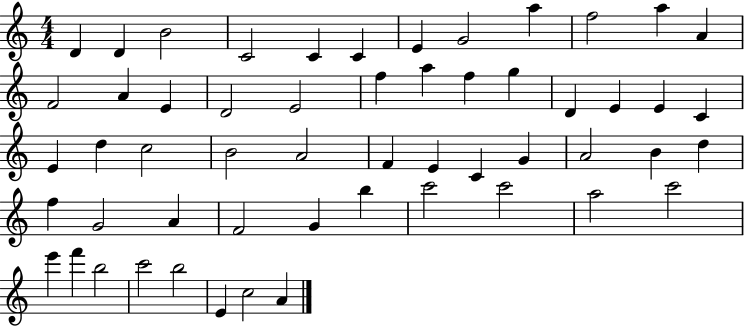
X:1
T:
M:4/4
L:1/8
K:C
D2 D2 B4 | C4 C2 C2 | E2 G4 a2 | f4 a2 A2 |
F4 A2 E2 | D4 E4 | f2 a2 f2 g2 | D2 E2 E2 C2 |
E2 d2 c4 | B4 A4 | F2 E2 C2 G2 | A4 B2 d2 |
f2 G4 A2 | F4 G2 b2 | c'4 c'4 | a4 c'4 |
e'2 f'2 b4 | c'4 b4 | E2 c4 A2 |]